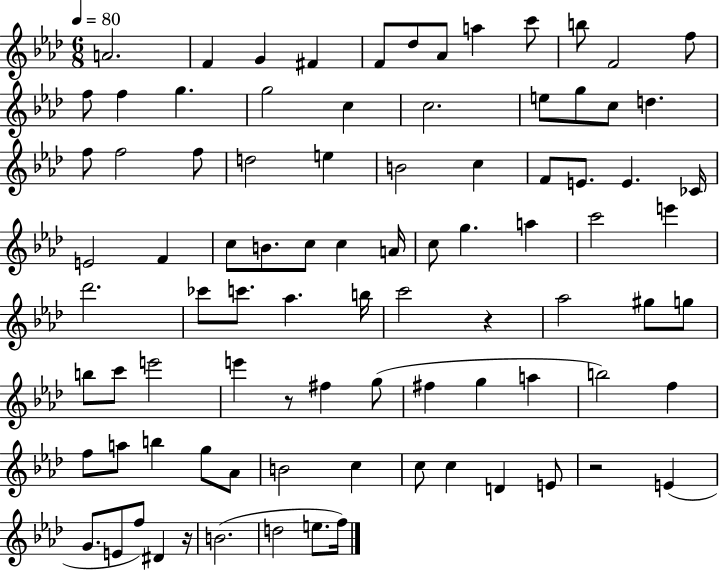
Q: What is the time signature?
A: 6/8